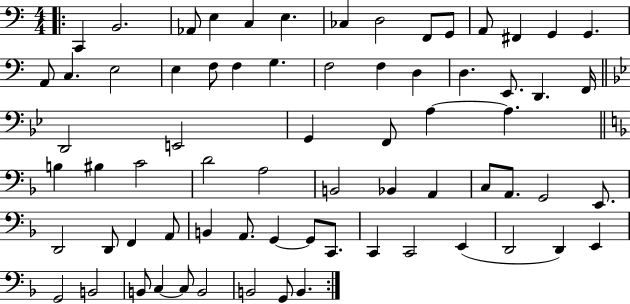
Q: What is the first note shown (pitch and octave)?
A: C2